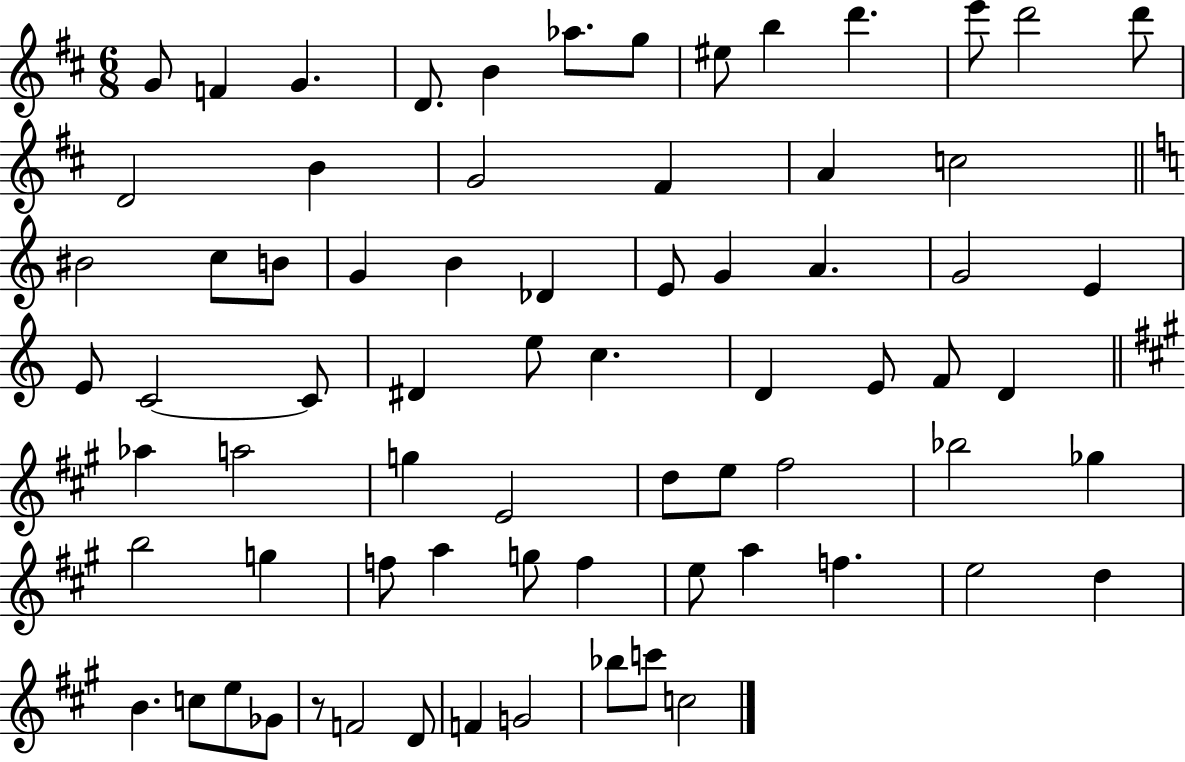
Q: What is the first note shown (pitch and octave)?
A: G4